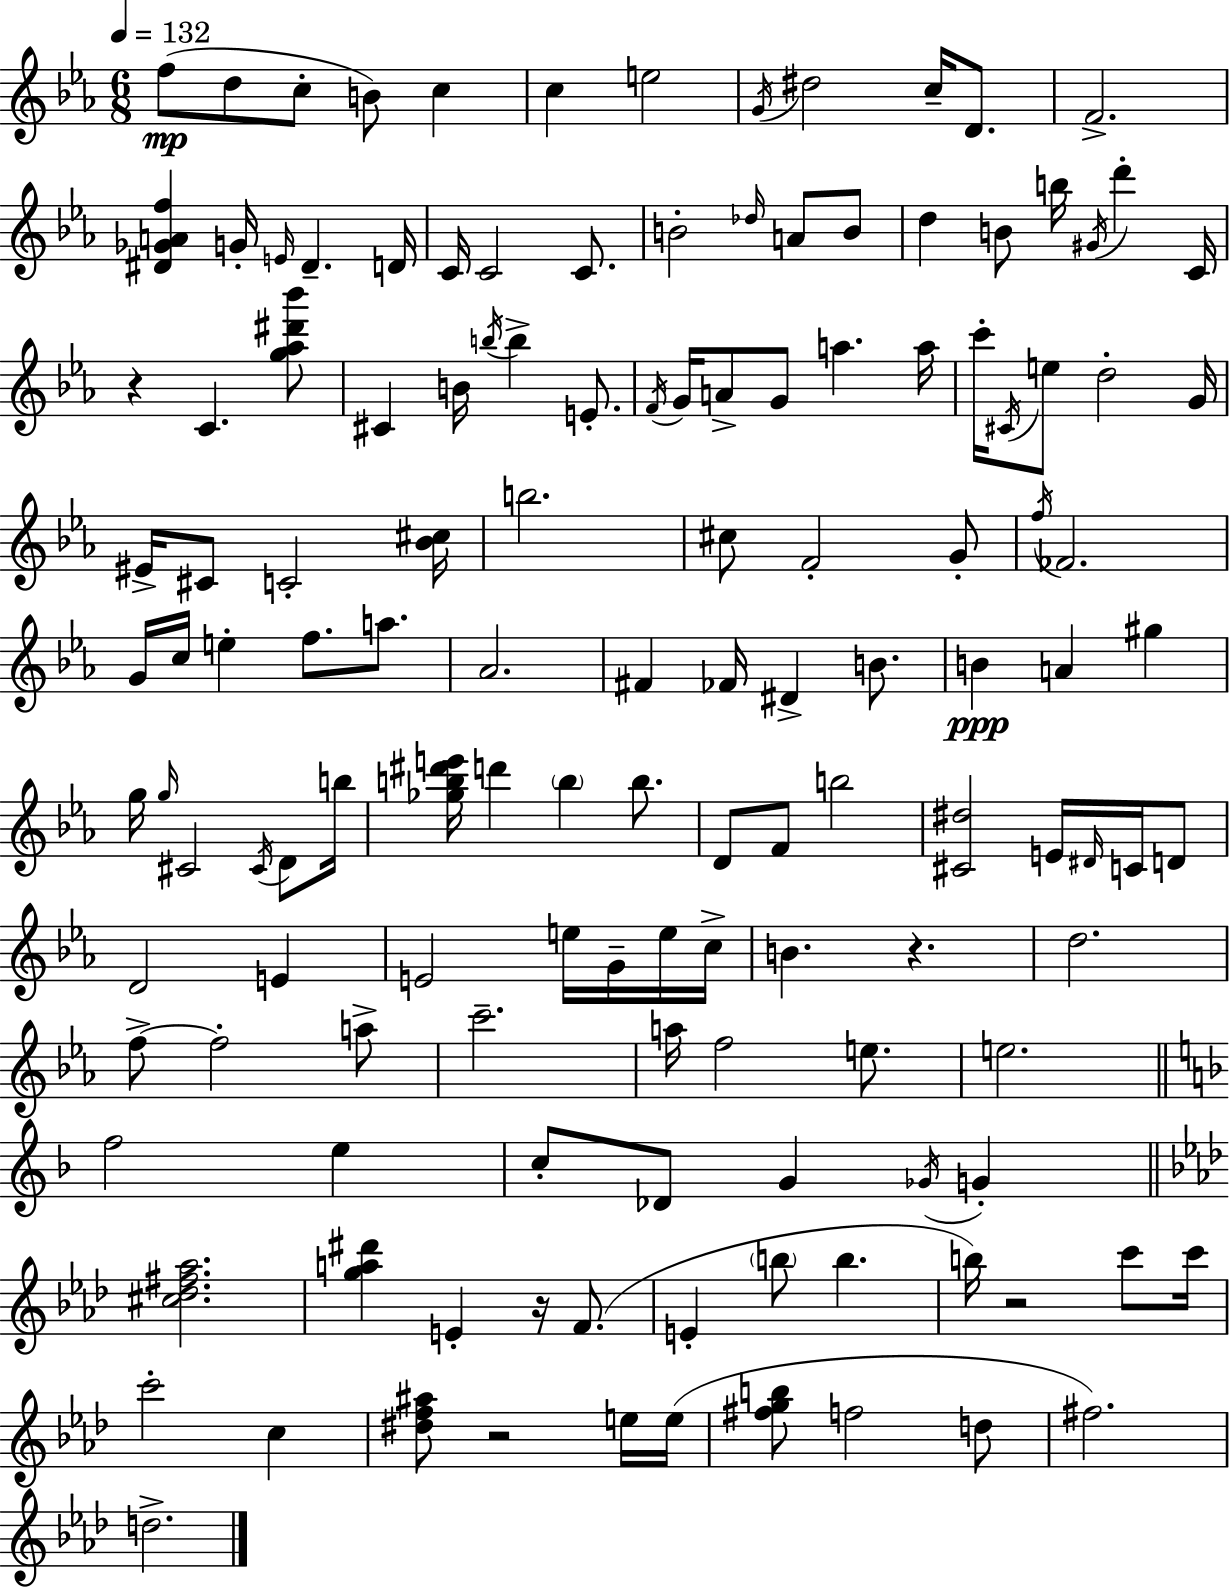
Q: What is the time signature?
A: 6/8